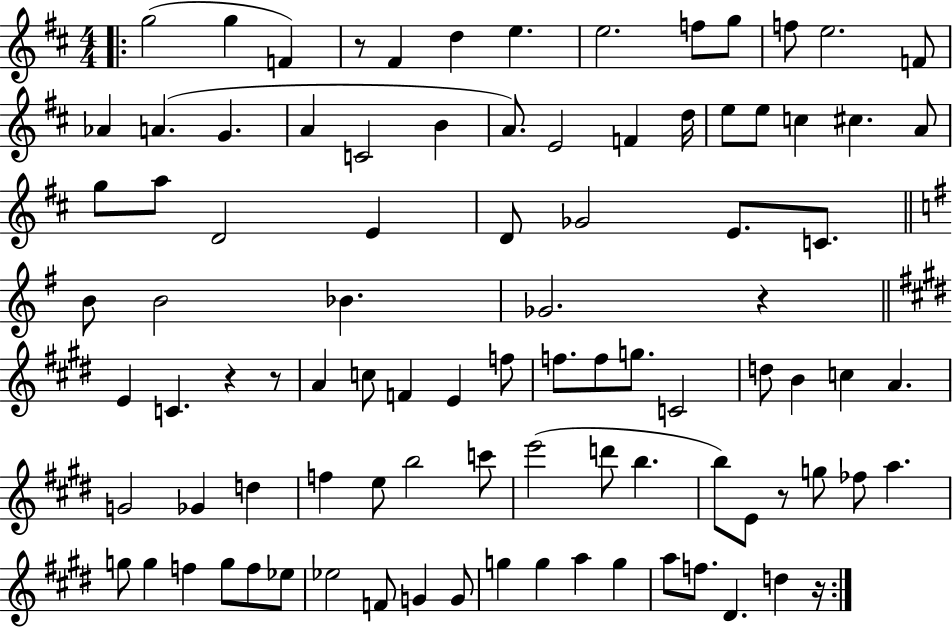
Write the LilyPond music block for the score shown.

{
  \clef treble
  \numericTimeSignature
  \time 4/4
  \key d \major
  \repeat volta 2 { \bar ".|:" g''2( g''4 f'4) | r8 fis'4 d''4 e''4. | e''2. f''8 g''8 | f''8 e''2. f'8 | \break aes'4 a'4.( g'4. | a'4 c'2 b'4 | a'8.) e'2 f'4 d''16 | e''8 e''8 c''4 cis''4. a'8 | \break g''8 a''8 d'2 e'4 | d'8 ges'2 e'8. c'8. | \bar "||" \break \key e \minor b'8 b'2 bes'4. | ges'2. r4 | \bar "||" \break \key e \major e'4 c'4. r4 r8 | a'4 c''8 f'4 e'4 f''8 | f''8. f''8 g''8. c'2 | d''8 b'4 c''4 a'4. | \break g'2 ges'4 d''4 | f''4 e''8 b''2 c'''8 | e'''2( d'''8 b''4. | b''8) e'8 r8 g''8 fes''8 a''4. | \break g''8 g''4 f''4 g''8 f''8 ees''8 | ees''2 f'8 g'4 g'8 | g''4 g''4 a''4 g''4 | a''8 f''8. dis'4. d''4 r16 | \break }
}